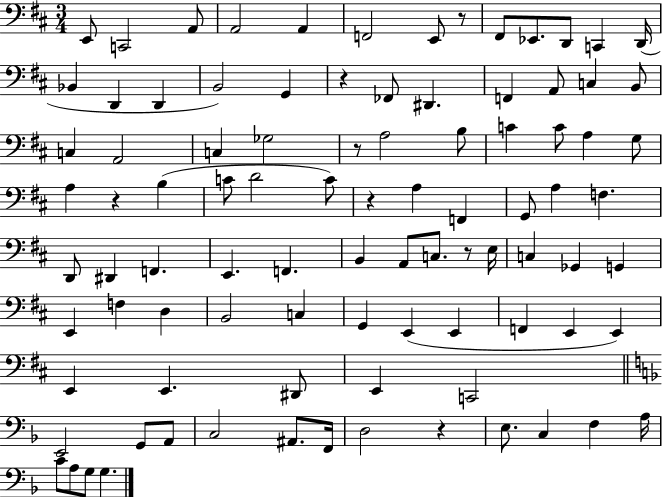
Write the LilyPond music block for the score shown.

{
  \clef bass
  \numericTimeSignature
  \time 3/4
  \key d \major
  e,8 c,2 a,8 | a,2 a,4 | f,2 e,8 r8 | fis,8 ees,8. d,8 c,4 d,16( | \break bes,4 d,4 d,4 | b,2) g,4 | r4 fes,8 dis,4. | f,4 a,8 c4 b,8 | \break c4 a,2 | c4 ges2 | r8 a2 b8 | c'4 c'8 a4 g8 | \break a4 r4 b4( | c'8 d'2 c'8) | r4 a4 f,4 | g,8 a4 f4. | \break d,8 dis,4 f,4. | e,4. f,4. | b,4 a,8 c8. r8 e16 | c4 ges,4 g,4 | \break e,4 f4 d4 | b,2 c4 | g,4 e,4( e,4 | f,4 e,4 e,4) | \break e,4 e,4. dis,8 | e,4 c,2 | \bar "||" \break \key f \major e,2 g,8 a,8 | c2 ais,8. f,16 | d2 r4 | e8. c4 f4 a16 | \break c'8 a8 g8 g4. | \bar "|."
}